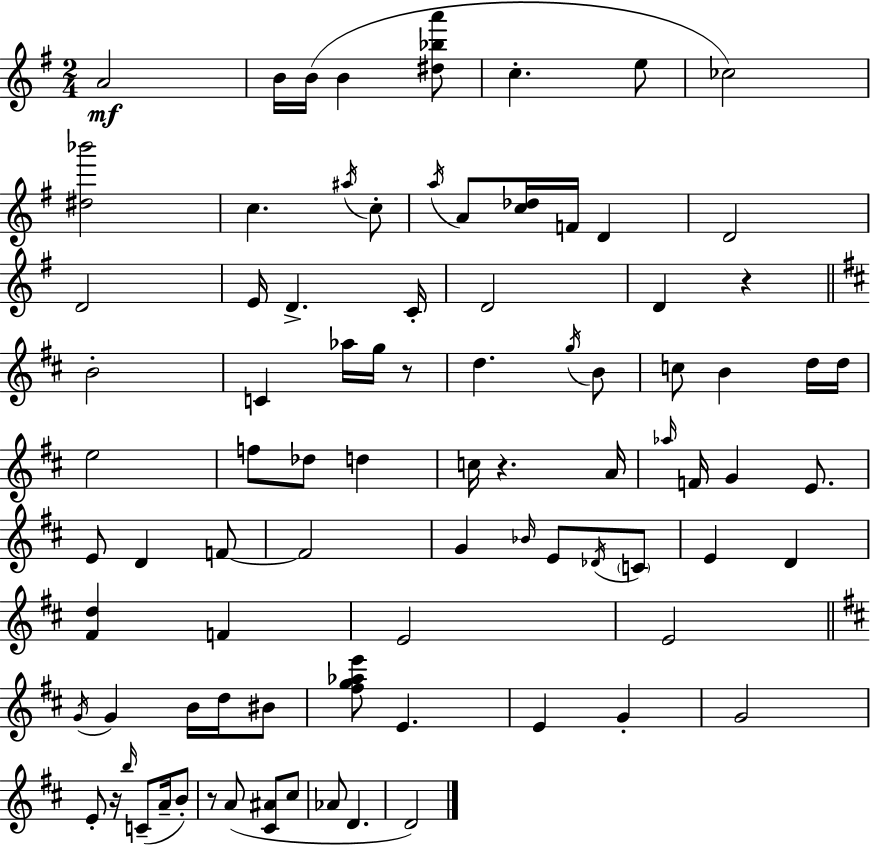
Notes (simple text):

A4/h B4/s B4/s B4/q [D#5,Bb5,A6]/e C5/q. E5/e Cb5/h [D#5,Bb6]/h C5/q. {A#5/s} C5/e {A5/s} A4/e [C5,Db5]/s F4/s D4/q D4/h D4/h E4/s D4/q. C4/s D4/h D4/q R/q B4/h C4/q Ab5/s G5/s R/e D5/q. {G5/s} B4/e C5/e B4/q D5/s D5/s E5/h F5/e Db5/e D5/q C5/s R/q. A4/s {Ab5/s} F4/s G4/q E4/e. E4/e D4/q F4/e F4/h G4/q {Bb4/s} E4/e {Db4/s} C4/e E4/q D4/q [F#4,D5]/q F4/q E4/h E4/h {G4/s} G4/q B4/s D5/s B#4/e [F#5,G5,Ab5,E6]/e E4/q. E4/q G4/q G4/h E4/e R/s {B5/s} C4/e A4/s B4/e R/e A4/e [C#4,A#4]/e C#5/e Ab4/e D4/q. D4/h